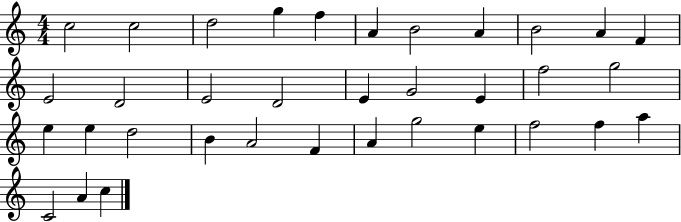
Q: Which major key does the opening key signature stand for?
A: C major